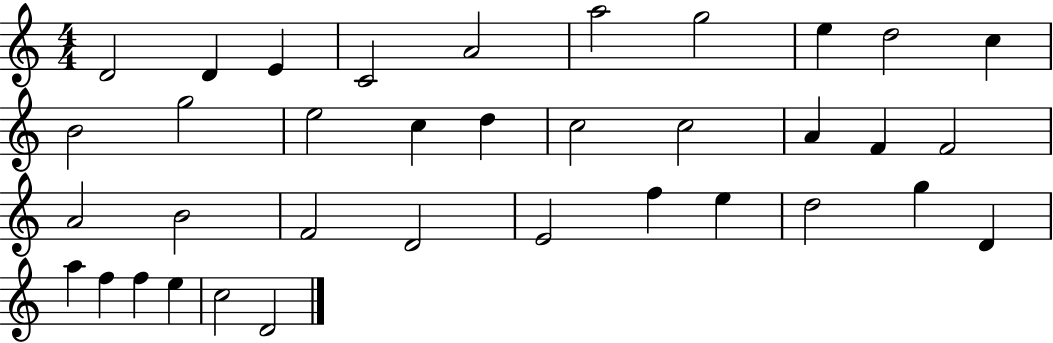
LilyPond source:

{
  \clef treble
  \numericTimeSignature
  \time 4/4
  \key c \major
  d'2 d'4 e'4 | c'2 a'2 | a''2 g''2 | e''4 d''2 c''4 | \break b'2 g''2 | e''2 c''4 d''4 | c''2 c''2 | a'4 f'4 f'2 | \break a'2 b'2 | f'2 d'2 | e'2 f''4 e''4 | d''2 g''4 d'4 | \break a''4 f''4 f''4 e''4 | c''2 d'2 | \bar "|."
}